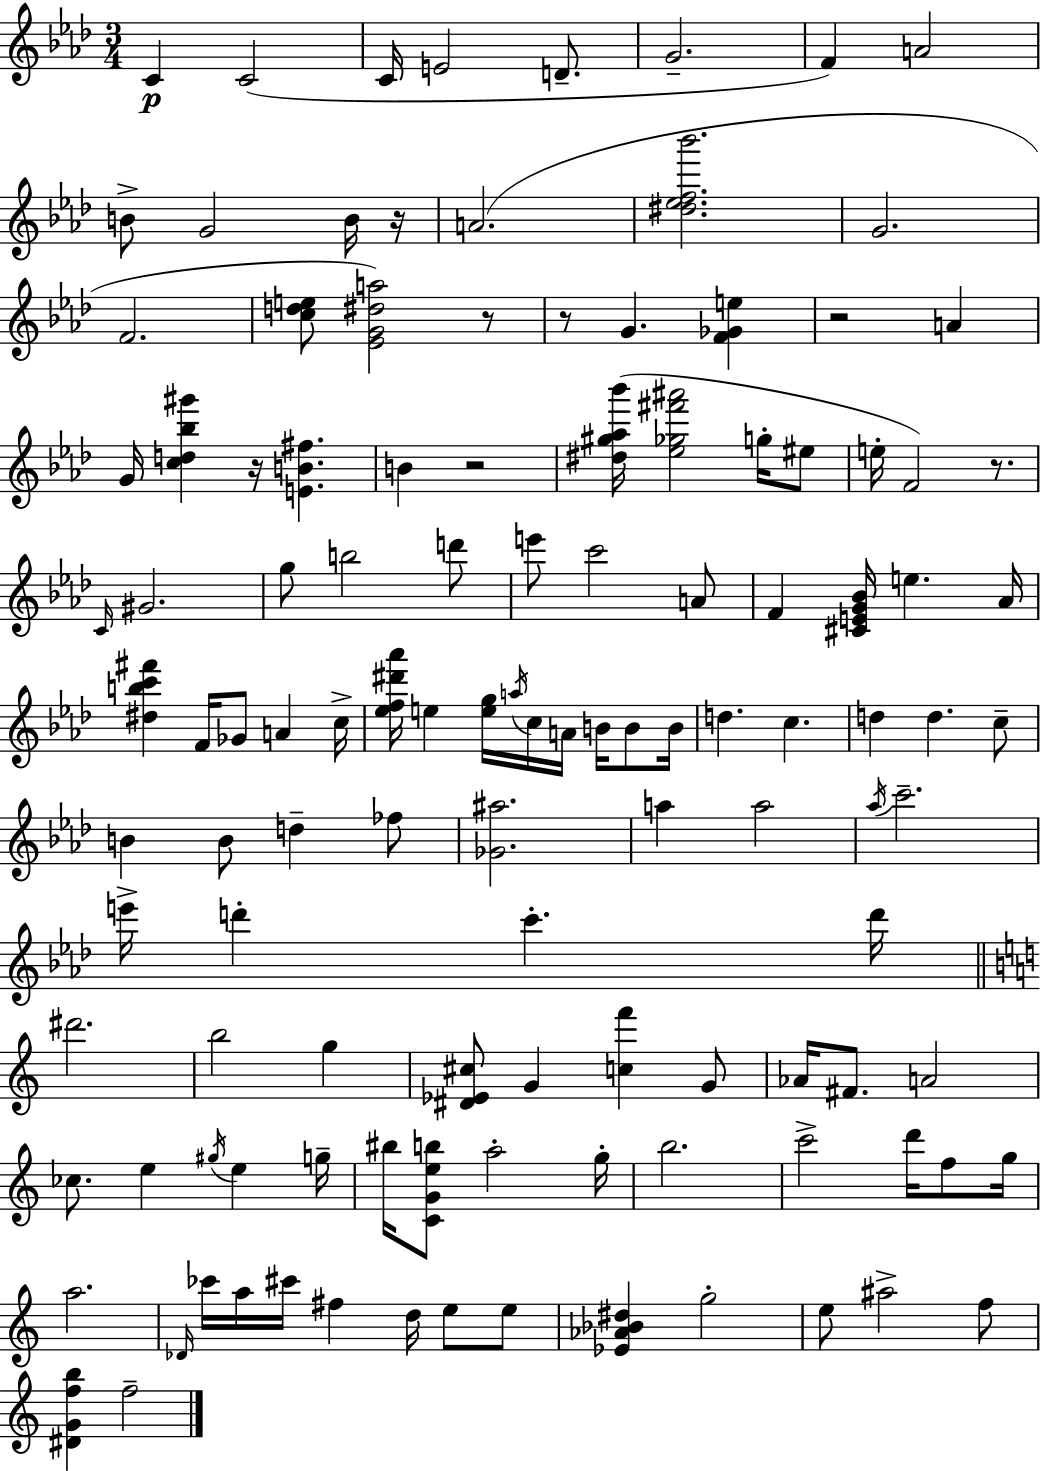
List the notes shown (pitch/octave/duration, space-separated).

C4/q C4/h C4/s E4/h D4/e. G4/h. F4/q A4/h B4/e G4/h B4/s R/s A4/h. [D#5,Eb5,F5,Bb6]/h. G4/h. F4/h. [C5,D5,E5]/e [Eb4,G4,D#5,A5]/h R/e R/e G4/q. [F4,Gb4,E5]/q R/h A4/q G4/s [C5,D5,Bb5,G#6]/q R/s [E4,B4,F#5]/q. B4/q R/h [D#5,G#5,Ab5,Bb6]/s [Eb5,Gb5,F#6,A#6]/h G5/s E#5/e E5/s F4/h R/e. {C4/s} G#4/h. G5/e B5/h D6/e E6/e C6/h A4/e F4/q [C#4,E4,G4,Bb4]/s E5/q. Ab4/s [D#5,B5,C6,F#6]/q F4/s Gb4/e A4/q C5/s [Eb5,F5,D#6,Ab6]/s E5/q [E5,G5]/s {A5/s} C5/s A4/s B4/s B4/e B4/s D5/q. C5/q. D5/q D5/q. C5/e B4/q B4/e D5/q Fb5/e [Gb4,A#5]/h. A5/q A5/h {Ab5/s} C6/h. E6/s D6/q C6/q. D6/s D#6/h. B5/h G5/q [D#4,Eb4,C#5]/e G4/q [C5,F6]/q G4/e Ab4/s F#4/e. A4/h Cb5/e. E5/q {G#5/s} E5/q G5/s B#5/s [C4,G4,E5,B5]/e A5/h G5/s B5/h. C6/h D6/s F5/e G5/s A5/h. {Db4/s} Cb6/s A5/s C#6/s F#5/q D5/s E5/e E5/e [Eb4,Ab4,Bb4,D#5]/q G5/h E5/e A#5/h F5/e [D#4,G4,F5,B5]/q F5/h